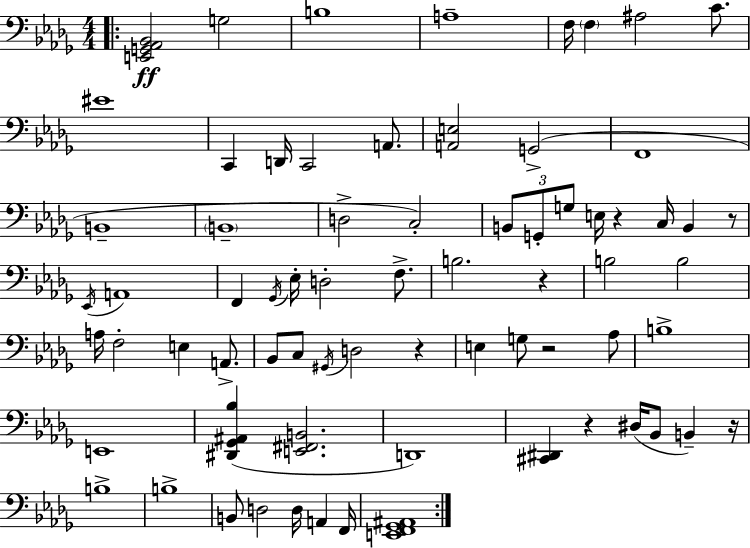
{
  \clef bass
  \numericTimeSignature
  \time 4/4
  \key bes \minor
  \repeat volta 2 { \bar ".|:" <e, g, aes, bes,>2\ff g2 | b1 | a1-- | f16 \parenthesize f4 ais2 c'8. | \break eis'1 | c,4 d,16 c,2 a,8. | <a, e>2 g,2->( | f,1 | \break b,1-- | \parenthesize b,1-- | d2-> c2-.) | \tuplet 3/2 { b,8 g,8-. g8 } e16 r4 c16 b,4 r8 | \break \acciaccatura { ees,16 } a,1 | f,4 \acciaccatura { ges,16 } ees16-. d2-. f8.-> | b2. r4 | b2 b2 | \break a16 f2-. e4 a,8.-> | bes,8 c8 \acciaccatura { gis,16 } d2 r4 | e4 g8 r2 aes8 | b1-> | \break e,1 | <dis, ges, ais, bes>4( <e, fis, b,>2. | d,1) | <cis, dis,>4 r4 dis16( bes,8 b,4--) r16 | \break b1-> | b1-> | b,8 d2 d16 a,4 f,16 | <e, f, ges, ais,>1 | \break }
}